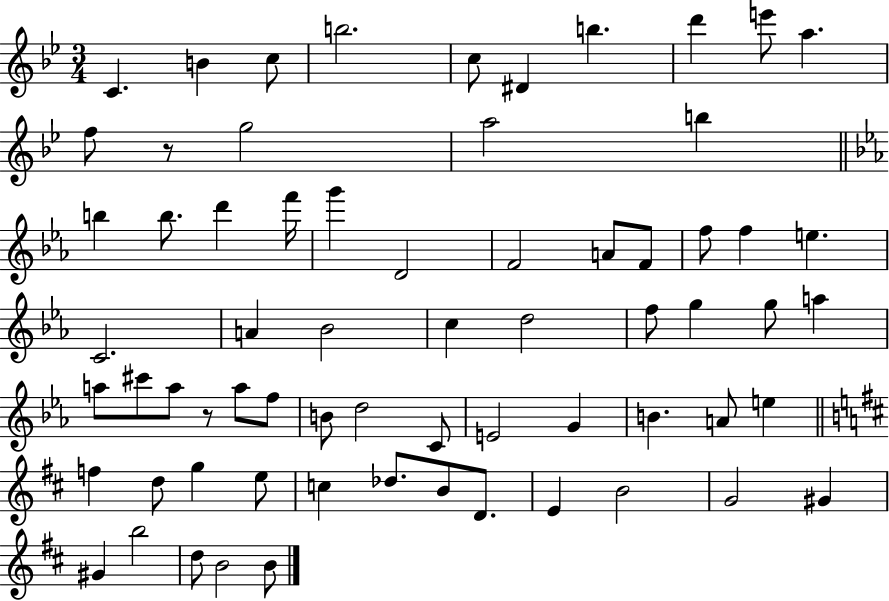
C4/q. B4/q C5/e B5/h. C5/e D#4/q B5/q. D6/q E6/e A5/q. F5/e R/e G5/h A5/h B5/q B5/q B5/e. D6/q F6/s G6/q D4/h F4/h A4/e F4/e F5/e F5/q E5/q. C4/h. A4/q Bb4/h C5/q D5/h F5/e G5/q G5/e A5/q A5/e C#6/e A5/e R/e A5/e F5/e B4/e D5/h C4/e E4/h G4/q B4/q. A4/e E5/q F5/q D5/e G5/q E5/e C5/q Db5/e. B4/e D4/e. E4/q B4/h G4/h G#4/q G#4/q B5/h D5/e B4/h B4/e